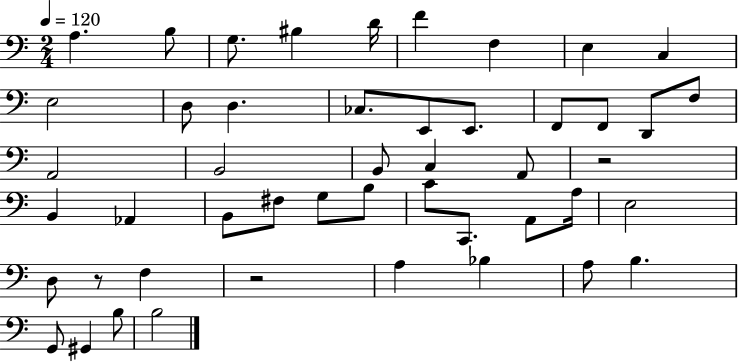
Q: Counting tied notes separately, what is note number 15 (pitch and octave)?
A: E2